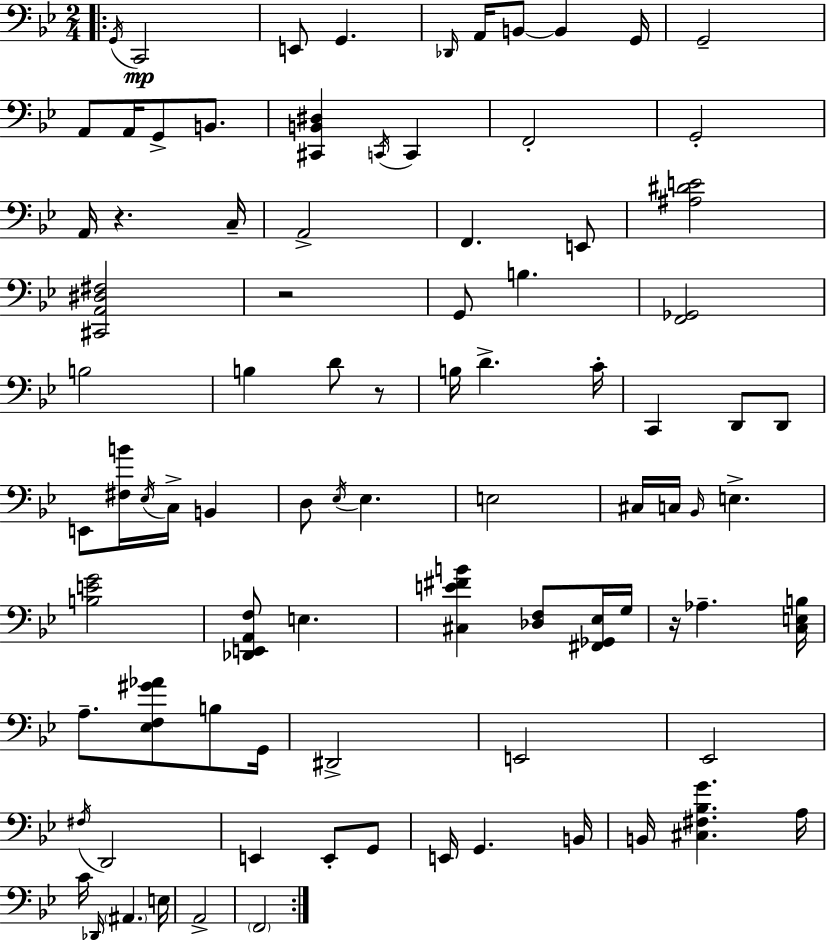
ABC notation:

X:1
T:
M:2/4
L:1/8
K:Gm clef=bass
|: {/G,,/2} !mp!C,,4 | =E,, G,,3 | {_D,,/2} A,,/2 =B,,- =B,,2 G,,/2 | !tenuto!G,,4 |
A,, A,,/2 !accent!G,, =B,,3/2 | [^C,,=B,,^D,]2 {/=C,,/2} =C,,2 | .F,,4 | .G,,4 |
A,,/2 z3 !tenuto!C,/2 | !accent!A,,4 | F,,3 =E,, | [^A,^D=E]4 |
[^C,,A,,^D,^F,]4 | z4 | G,, =B,3 | [F,,_G,,]4 |
=B,4 | =B,2 D z | =B,/2 !accent!D3 .C/2 | C,,2 D,, D,, |
=E,, [^F,=B]/2 {/_E,/2} !accent!C,/2 =B,,2 | D, {/E,/2} E,3 | =E,4 | ^C,/2 =C,/2 {B,,/2} !accent!=E,3 |
[=B,=EG]4 | [_D,,=E,,A,,F,] =E,3 | [^C,=E^F=B]2 [_D,=F,] [^F,,_G,,_E,]/2 =G,/2 | z/2 !tenuto!_A,3 [C,=E,=B,]/2 |
!tenuto!A,3/2 [E,F,^G_A] =B, =G,,/2 | !accent!^D,,4 | =E,,4 | E,,4 |
{/^F,/2} D,,4 | =E,,2 .=E,, G,, | =E,,/2 G,,3 =B,,/2 | =B,,/2 [^C,^F,_B,G]3 A,/2 |
C/2 {_D,,/2} ^A,,3 =E,/2 | !accent!A,,4 | F,,4 :|